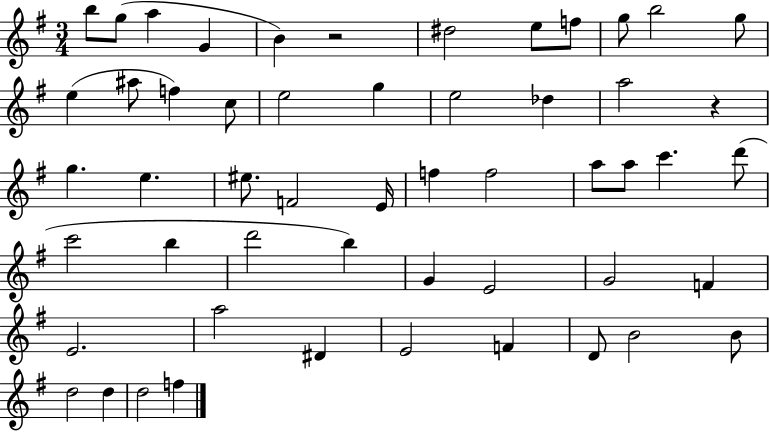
{
  \clef treble
  \numericTimeSignature
  \time 3/4
  \key g \major
  b''8 g''8( a''4 g'4 | b'4) r2 | dis''2 e''8 f''8 | g''8 b''2 g''8 | \break e''4( ais''8 f''4) c''8 | e''2 g''4 | e''2 des''4 | a''2 r4 | \break g''4. e''4. | eis''8. f'2 e'16 | f''4 f''2 | a''8 a''8 c'''4. d'''8( | \break c'''2 b''4 | d'''2 b''4) | g'4 e'2 | g'2 f'4 | \break e'2. | a''2 dis'4 | e'2 f'4 | d'8 b'2 b'8 | \break d''2 d''4 | d''2 f''4 | \bar "|."
}